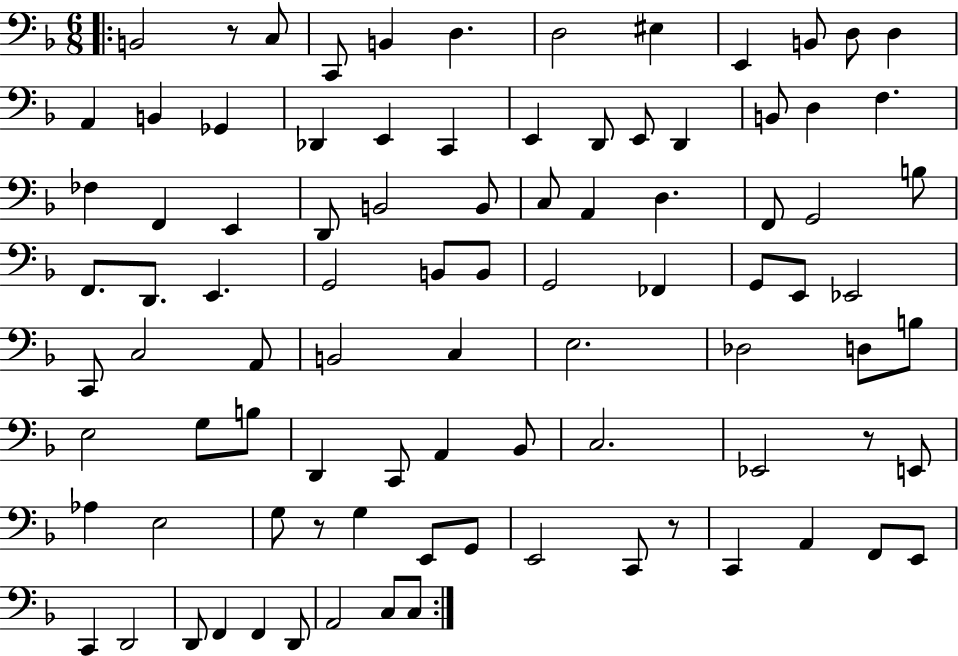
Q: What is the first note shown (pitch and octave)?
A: B2